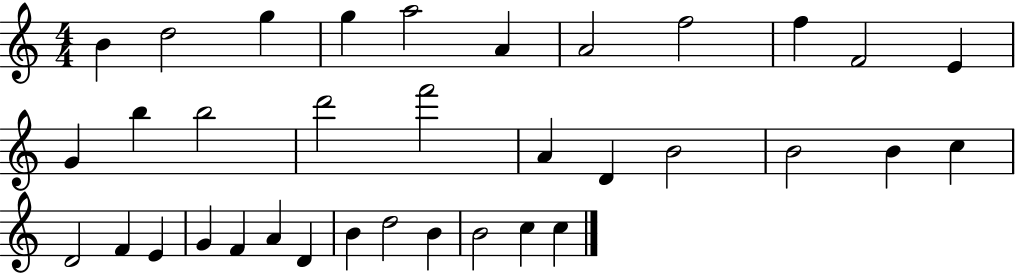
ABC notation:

X:1
T:
M:4/4
L:1/8
K:C
B2 d4 g2 | g2 a4 A2 | A4 f4 | f2 F4 E2 |
G2 b2 b4 | d'4 f'4 | A2 D2 B4 | B4 B2 c2 |
D4 F2 E2 | G2 F2 A2 D2 | B2 d4 B2 | B4 c2 c2 |]